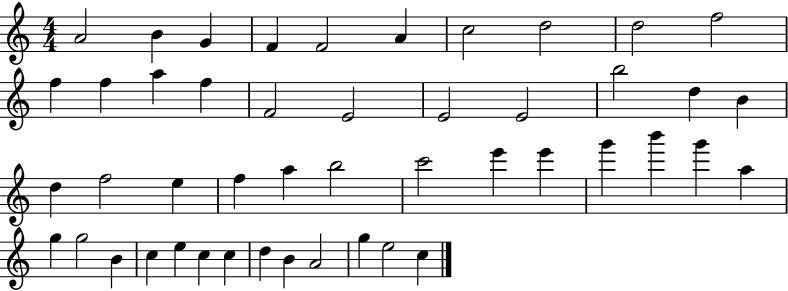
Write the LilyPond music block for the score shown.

{
  \clef treble
  \numericTimeSignature
  \time 4/4
  \key c \major
  a'2 b'4 g'4 | f'4 f'2 a'4 | c''2 d''2 | d''2 f''2 | \break f''4 f''4 a''4 f''4 | f'2 e'2 | e'2 e'2 | b''2 d''4 b'4 | \break d''4 f''2 e''4 | f''4 a''4 b''2 | c'''2 e'''4 e'''4 | g'''4 b'''4 g'''4 a''4 | \break g''4 g''2 b'4 | c''4 e''4 c''4 c''4 | d''4 b'4 a'2 | g''4 e''2 c''4 | \break \bar "|."
}